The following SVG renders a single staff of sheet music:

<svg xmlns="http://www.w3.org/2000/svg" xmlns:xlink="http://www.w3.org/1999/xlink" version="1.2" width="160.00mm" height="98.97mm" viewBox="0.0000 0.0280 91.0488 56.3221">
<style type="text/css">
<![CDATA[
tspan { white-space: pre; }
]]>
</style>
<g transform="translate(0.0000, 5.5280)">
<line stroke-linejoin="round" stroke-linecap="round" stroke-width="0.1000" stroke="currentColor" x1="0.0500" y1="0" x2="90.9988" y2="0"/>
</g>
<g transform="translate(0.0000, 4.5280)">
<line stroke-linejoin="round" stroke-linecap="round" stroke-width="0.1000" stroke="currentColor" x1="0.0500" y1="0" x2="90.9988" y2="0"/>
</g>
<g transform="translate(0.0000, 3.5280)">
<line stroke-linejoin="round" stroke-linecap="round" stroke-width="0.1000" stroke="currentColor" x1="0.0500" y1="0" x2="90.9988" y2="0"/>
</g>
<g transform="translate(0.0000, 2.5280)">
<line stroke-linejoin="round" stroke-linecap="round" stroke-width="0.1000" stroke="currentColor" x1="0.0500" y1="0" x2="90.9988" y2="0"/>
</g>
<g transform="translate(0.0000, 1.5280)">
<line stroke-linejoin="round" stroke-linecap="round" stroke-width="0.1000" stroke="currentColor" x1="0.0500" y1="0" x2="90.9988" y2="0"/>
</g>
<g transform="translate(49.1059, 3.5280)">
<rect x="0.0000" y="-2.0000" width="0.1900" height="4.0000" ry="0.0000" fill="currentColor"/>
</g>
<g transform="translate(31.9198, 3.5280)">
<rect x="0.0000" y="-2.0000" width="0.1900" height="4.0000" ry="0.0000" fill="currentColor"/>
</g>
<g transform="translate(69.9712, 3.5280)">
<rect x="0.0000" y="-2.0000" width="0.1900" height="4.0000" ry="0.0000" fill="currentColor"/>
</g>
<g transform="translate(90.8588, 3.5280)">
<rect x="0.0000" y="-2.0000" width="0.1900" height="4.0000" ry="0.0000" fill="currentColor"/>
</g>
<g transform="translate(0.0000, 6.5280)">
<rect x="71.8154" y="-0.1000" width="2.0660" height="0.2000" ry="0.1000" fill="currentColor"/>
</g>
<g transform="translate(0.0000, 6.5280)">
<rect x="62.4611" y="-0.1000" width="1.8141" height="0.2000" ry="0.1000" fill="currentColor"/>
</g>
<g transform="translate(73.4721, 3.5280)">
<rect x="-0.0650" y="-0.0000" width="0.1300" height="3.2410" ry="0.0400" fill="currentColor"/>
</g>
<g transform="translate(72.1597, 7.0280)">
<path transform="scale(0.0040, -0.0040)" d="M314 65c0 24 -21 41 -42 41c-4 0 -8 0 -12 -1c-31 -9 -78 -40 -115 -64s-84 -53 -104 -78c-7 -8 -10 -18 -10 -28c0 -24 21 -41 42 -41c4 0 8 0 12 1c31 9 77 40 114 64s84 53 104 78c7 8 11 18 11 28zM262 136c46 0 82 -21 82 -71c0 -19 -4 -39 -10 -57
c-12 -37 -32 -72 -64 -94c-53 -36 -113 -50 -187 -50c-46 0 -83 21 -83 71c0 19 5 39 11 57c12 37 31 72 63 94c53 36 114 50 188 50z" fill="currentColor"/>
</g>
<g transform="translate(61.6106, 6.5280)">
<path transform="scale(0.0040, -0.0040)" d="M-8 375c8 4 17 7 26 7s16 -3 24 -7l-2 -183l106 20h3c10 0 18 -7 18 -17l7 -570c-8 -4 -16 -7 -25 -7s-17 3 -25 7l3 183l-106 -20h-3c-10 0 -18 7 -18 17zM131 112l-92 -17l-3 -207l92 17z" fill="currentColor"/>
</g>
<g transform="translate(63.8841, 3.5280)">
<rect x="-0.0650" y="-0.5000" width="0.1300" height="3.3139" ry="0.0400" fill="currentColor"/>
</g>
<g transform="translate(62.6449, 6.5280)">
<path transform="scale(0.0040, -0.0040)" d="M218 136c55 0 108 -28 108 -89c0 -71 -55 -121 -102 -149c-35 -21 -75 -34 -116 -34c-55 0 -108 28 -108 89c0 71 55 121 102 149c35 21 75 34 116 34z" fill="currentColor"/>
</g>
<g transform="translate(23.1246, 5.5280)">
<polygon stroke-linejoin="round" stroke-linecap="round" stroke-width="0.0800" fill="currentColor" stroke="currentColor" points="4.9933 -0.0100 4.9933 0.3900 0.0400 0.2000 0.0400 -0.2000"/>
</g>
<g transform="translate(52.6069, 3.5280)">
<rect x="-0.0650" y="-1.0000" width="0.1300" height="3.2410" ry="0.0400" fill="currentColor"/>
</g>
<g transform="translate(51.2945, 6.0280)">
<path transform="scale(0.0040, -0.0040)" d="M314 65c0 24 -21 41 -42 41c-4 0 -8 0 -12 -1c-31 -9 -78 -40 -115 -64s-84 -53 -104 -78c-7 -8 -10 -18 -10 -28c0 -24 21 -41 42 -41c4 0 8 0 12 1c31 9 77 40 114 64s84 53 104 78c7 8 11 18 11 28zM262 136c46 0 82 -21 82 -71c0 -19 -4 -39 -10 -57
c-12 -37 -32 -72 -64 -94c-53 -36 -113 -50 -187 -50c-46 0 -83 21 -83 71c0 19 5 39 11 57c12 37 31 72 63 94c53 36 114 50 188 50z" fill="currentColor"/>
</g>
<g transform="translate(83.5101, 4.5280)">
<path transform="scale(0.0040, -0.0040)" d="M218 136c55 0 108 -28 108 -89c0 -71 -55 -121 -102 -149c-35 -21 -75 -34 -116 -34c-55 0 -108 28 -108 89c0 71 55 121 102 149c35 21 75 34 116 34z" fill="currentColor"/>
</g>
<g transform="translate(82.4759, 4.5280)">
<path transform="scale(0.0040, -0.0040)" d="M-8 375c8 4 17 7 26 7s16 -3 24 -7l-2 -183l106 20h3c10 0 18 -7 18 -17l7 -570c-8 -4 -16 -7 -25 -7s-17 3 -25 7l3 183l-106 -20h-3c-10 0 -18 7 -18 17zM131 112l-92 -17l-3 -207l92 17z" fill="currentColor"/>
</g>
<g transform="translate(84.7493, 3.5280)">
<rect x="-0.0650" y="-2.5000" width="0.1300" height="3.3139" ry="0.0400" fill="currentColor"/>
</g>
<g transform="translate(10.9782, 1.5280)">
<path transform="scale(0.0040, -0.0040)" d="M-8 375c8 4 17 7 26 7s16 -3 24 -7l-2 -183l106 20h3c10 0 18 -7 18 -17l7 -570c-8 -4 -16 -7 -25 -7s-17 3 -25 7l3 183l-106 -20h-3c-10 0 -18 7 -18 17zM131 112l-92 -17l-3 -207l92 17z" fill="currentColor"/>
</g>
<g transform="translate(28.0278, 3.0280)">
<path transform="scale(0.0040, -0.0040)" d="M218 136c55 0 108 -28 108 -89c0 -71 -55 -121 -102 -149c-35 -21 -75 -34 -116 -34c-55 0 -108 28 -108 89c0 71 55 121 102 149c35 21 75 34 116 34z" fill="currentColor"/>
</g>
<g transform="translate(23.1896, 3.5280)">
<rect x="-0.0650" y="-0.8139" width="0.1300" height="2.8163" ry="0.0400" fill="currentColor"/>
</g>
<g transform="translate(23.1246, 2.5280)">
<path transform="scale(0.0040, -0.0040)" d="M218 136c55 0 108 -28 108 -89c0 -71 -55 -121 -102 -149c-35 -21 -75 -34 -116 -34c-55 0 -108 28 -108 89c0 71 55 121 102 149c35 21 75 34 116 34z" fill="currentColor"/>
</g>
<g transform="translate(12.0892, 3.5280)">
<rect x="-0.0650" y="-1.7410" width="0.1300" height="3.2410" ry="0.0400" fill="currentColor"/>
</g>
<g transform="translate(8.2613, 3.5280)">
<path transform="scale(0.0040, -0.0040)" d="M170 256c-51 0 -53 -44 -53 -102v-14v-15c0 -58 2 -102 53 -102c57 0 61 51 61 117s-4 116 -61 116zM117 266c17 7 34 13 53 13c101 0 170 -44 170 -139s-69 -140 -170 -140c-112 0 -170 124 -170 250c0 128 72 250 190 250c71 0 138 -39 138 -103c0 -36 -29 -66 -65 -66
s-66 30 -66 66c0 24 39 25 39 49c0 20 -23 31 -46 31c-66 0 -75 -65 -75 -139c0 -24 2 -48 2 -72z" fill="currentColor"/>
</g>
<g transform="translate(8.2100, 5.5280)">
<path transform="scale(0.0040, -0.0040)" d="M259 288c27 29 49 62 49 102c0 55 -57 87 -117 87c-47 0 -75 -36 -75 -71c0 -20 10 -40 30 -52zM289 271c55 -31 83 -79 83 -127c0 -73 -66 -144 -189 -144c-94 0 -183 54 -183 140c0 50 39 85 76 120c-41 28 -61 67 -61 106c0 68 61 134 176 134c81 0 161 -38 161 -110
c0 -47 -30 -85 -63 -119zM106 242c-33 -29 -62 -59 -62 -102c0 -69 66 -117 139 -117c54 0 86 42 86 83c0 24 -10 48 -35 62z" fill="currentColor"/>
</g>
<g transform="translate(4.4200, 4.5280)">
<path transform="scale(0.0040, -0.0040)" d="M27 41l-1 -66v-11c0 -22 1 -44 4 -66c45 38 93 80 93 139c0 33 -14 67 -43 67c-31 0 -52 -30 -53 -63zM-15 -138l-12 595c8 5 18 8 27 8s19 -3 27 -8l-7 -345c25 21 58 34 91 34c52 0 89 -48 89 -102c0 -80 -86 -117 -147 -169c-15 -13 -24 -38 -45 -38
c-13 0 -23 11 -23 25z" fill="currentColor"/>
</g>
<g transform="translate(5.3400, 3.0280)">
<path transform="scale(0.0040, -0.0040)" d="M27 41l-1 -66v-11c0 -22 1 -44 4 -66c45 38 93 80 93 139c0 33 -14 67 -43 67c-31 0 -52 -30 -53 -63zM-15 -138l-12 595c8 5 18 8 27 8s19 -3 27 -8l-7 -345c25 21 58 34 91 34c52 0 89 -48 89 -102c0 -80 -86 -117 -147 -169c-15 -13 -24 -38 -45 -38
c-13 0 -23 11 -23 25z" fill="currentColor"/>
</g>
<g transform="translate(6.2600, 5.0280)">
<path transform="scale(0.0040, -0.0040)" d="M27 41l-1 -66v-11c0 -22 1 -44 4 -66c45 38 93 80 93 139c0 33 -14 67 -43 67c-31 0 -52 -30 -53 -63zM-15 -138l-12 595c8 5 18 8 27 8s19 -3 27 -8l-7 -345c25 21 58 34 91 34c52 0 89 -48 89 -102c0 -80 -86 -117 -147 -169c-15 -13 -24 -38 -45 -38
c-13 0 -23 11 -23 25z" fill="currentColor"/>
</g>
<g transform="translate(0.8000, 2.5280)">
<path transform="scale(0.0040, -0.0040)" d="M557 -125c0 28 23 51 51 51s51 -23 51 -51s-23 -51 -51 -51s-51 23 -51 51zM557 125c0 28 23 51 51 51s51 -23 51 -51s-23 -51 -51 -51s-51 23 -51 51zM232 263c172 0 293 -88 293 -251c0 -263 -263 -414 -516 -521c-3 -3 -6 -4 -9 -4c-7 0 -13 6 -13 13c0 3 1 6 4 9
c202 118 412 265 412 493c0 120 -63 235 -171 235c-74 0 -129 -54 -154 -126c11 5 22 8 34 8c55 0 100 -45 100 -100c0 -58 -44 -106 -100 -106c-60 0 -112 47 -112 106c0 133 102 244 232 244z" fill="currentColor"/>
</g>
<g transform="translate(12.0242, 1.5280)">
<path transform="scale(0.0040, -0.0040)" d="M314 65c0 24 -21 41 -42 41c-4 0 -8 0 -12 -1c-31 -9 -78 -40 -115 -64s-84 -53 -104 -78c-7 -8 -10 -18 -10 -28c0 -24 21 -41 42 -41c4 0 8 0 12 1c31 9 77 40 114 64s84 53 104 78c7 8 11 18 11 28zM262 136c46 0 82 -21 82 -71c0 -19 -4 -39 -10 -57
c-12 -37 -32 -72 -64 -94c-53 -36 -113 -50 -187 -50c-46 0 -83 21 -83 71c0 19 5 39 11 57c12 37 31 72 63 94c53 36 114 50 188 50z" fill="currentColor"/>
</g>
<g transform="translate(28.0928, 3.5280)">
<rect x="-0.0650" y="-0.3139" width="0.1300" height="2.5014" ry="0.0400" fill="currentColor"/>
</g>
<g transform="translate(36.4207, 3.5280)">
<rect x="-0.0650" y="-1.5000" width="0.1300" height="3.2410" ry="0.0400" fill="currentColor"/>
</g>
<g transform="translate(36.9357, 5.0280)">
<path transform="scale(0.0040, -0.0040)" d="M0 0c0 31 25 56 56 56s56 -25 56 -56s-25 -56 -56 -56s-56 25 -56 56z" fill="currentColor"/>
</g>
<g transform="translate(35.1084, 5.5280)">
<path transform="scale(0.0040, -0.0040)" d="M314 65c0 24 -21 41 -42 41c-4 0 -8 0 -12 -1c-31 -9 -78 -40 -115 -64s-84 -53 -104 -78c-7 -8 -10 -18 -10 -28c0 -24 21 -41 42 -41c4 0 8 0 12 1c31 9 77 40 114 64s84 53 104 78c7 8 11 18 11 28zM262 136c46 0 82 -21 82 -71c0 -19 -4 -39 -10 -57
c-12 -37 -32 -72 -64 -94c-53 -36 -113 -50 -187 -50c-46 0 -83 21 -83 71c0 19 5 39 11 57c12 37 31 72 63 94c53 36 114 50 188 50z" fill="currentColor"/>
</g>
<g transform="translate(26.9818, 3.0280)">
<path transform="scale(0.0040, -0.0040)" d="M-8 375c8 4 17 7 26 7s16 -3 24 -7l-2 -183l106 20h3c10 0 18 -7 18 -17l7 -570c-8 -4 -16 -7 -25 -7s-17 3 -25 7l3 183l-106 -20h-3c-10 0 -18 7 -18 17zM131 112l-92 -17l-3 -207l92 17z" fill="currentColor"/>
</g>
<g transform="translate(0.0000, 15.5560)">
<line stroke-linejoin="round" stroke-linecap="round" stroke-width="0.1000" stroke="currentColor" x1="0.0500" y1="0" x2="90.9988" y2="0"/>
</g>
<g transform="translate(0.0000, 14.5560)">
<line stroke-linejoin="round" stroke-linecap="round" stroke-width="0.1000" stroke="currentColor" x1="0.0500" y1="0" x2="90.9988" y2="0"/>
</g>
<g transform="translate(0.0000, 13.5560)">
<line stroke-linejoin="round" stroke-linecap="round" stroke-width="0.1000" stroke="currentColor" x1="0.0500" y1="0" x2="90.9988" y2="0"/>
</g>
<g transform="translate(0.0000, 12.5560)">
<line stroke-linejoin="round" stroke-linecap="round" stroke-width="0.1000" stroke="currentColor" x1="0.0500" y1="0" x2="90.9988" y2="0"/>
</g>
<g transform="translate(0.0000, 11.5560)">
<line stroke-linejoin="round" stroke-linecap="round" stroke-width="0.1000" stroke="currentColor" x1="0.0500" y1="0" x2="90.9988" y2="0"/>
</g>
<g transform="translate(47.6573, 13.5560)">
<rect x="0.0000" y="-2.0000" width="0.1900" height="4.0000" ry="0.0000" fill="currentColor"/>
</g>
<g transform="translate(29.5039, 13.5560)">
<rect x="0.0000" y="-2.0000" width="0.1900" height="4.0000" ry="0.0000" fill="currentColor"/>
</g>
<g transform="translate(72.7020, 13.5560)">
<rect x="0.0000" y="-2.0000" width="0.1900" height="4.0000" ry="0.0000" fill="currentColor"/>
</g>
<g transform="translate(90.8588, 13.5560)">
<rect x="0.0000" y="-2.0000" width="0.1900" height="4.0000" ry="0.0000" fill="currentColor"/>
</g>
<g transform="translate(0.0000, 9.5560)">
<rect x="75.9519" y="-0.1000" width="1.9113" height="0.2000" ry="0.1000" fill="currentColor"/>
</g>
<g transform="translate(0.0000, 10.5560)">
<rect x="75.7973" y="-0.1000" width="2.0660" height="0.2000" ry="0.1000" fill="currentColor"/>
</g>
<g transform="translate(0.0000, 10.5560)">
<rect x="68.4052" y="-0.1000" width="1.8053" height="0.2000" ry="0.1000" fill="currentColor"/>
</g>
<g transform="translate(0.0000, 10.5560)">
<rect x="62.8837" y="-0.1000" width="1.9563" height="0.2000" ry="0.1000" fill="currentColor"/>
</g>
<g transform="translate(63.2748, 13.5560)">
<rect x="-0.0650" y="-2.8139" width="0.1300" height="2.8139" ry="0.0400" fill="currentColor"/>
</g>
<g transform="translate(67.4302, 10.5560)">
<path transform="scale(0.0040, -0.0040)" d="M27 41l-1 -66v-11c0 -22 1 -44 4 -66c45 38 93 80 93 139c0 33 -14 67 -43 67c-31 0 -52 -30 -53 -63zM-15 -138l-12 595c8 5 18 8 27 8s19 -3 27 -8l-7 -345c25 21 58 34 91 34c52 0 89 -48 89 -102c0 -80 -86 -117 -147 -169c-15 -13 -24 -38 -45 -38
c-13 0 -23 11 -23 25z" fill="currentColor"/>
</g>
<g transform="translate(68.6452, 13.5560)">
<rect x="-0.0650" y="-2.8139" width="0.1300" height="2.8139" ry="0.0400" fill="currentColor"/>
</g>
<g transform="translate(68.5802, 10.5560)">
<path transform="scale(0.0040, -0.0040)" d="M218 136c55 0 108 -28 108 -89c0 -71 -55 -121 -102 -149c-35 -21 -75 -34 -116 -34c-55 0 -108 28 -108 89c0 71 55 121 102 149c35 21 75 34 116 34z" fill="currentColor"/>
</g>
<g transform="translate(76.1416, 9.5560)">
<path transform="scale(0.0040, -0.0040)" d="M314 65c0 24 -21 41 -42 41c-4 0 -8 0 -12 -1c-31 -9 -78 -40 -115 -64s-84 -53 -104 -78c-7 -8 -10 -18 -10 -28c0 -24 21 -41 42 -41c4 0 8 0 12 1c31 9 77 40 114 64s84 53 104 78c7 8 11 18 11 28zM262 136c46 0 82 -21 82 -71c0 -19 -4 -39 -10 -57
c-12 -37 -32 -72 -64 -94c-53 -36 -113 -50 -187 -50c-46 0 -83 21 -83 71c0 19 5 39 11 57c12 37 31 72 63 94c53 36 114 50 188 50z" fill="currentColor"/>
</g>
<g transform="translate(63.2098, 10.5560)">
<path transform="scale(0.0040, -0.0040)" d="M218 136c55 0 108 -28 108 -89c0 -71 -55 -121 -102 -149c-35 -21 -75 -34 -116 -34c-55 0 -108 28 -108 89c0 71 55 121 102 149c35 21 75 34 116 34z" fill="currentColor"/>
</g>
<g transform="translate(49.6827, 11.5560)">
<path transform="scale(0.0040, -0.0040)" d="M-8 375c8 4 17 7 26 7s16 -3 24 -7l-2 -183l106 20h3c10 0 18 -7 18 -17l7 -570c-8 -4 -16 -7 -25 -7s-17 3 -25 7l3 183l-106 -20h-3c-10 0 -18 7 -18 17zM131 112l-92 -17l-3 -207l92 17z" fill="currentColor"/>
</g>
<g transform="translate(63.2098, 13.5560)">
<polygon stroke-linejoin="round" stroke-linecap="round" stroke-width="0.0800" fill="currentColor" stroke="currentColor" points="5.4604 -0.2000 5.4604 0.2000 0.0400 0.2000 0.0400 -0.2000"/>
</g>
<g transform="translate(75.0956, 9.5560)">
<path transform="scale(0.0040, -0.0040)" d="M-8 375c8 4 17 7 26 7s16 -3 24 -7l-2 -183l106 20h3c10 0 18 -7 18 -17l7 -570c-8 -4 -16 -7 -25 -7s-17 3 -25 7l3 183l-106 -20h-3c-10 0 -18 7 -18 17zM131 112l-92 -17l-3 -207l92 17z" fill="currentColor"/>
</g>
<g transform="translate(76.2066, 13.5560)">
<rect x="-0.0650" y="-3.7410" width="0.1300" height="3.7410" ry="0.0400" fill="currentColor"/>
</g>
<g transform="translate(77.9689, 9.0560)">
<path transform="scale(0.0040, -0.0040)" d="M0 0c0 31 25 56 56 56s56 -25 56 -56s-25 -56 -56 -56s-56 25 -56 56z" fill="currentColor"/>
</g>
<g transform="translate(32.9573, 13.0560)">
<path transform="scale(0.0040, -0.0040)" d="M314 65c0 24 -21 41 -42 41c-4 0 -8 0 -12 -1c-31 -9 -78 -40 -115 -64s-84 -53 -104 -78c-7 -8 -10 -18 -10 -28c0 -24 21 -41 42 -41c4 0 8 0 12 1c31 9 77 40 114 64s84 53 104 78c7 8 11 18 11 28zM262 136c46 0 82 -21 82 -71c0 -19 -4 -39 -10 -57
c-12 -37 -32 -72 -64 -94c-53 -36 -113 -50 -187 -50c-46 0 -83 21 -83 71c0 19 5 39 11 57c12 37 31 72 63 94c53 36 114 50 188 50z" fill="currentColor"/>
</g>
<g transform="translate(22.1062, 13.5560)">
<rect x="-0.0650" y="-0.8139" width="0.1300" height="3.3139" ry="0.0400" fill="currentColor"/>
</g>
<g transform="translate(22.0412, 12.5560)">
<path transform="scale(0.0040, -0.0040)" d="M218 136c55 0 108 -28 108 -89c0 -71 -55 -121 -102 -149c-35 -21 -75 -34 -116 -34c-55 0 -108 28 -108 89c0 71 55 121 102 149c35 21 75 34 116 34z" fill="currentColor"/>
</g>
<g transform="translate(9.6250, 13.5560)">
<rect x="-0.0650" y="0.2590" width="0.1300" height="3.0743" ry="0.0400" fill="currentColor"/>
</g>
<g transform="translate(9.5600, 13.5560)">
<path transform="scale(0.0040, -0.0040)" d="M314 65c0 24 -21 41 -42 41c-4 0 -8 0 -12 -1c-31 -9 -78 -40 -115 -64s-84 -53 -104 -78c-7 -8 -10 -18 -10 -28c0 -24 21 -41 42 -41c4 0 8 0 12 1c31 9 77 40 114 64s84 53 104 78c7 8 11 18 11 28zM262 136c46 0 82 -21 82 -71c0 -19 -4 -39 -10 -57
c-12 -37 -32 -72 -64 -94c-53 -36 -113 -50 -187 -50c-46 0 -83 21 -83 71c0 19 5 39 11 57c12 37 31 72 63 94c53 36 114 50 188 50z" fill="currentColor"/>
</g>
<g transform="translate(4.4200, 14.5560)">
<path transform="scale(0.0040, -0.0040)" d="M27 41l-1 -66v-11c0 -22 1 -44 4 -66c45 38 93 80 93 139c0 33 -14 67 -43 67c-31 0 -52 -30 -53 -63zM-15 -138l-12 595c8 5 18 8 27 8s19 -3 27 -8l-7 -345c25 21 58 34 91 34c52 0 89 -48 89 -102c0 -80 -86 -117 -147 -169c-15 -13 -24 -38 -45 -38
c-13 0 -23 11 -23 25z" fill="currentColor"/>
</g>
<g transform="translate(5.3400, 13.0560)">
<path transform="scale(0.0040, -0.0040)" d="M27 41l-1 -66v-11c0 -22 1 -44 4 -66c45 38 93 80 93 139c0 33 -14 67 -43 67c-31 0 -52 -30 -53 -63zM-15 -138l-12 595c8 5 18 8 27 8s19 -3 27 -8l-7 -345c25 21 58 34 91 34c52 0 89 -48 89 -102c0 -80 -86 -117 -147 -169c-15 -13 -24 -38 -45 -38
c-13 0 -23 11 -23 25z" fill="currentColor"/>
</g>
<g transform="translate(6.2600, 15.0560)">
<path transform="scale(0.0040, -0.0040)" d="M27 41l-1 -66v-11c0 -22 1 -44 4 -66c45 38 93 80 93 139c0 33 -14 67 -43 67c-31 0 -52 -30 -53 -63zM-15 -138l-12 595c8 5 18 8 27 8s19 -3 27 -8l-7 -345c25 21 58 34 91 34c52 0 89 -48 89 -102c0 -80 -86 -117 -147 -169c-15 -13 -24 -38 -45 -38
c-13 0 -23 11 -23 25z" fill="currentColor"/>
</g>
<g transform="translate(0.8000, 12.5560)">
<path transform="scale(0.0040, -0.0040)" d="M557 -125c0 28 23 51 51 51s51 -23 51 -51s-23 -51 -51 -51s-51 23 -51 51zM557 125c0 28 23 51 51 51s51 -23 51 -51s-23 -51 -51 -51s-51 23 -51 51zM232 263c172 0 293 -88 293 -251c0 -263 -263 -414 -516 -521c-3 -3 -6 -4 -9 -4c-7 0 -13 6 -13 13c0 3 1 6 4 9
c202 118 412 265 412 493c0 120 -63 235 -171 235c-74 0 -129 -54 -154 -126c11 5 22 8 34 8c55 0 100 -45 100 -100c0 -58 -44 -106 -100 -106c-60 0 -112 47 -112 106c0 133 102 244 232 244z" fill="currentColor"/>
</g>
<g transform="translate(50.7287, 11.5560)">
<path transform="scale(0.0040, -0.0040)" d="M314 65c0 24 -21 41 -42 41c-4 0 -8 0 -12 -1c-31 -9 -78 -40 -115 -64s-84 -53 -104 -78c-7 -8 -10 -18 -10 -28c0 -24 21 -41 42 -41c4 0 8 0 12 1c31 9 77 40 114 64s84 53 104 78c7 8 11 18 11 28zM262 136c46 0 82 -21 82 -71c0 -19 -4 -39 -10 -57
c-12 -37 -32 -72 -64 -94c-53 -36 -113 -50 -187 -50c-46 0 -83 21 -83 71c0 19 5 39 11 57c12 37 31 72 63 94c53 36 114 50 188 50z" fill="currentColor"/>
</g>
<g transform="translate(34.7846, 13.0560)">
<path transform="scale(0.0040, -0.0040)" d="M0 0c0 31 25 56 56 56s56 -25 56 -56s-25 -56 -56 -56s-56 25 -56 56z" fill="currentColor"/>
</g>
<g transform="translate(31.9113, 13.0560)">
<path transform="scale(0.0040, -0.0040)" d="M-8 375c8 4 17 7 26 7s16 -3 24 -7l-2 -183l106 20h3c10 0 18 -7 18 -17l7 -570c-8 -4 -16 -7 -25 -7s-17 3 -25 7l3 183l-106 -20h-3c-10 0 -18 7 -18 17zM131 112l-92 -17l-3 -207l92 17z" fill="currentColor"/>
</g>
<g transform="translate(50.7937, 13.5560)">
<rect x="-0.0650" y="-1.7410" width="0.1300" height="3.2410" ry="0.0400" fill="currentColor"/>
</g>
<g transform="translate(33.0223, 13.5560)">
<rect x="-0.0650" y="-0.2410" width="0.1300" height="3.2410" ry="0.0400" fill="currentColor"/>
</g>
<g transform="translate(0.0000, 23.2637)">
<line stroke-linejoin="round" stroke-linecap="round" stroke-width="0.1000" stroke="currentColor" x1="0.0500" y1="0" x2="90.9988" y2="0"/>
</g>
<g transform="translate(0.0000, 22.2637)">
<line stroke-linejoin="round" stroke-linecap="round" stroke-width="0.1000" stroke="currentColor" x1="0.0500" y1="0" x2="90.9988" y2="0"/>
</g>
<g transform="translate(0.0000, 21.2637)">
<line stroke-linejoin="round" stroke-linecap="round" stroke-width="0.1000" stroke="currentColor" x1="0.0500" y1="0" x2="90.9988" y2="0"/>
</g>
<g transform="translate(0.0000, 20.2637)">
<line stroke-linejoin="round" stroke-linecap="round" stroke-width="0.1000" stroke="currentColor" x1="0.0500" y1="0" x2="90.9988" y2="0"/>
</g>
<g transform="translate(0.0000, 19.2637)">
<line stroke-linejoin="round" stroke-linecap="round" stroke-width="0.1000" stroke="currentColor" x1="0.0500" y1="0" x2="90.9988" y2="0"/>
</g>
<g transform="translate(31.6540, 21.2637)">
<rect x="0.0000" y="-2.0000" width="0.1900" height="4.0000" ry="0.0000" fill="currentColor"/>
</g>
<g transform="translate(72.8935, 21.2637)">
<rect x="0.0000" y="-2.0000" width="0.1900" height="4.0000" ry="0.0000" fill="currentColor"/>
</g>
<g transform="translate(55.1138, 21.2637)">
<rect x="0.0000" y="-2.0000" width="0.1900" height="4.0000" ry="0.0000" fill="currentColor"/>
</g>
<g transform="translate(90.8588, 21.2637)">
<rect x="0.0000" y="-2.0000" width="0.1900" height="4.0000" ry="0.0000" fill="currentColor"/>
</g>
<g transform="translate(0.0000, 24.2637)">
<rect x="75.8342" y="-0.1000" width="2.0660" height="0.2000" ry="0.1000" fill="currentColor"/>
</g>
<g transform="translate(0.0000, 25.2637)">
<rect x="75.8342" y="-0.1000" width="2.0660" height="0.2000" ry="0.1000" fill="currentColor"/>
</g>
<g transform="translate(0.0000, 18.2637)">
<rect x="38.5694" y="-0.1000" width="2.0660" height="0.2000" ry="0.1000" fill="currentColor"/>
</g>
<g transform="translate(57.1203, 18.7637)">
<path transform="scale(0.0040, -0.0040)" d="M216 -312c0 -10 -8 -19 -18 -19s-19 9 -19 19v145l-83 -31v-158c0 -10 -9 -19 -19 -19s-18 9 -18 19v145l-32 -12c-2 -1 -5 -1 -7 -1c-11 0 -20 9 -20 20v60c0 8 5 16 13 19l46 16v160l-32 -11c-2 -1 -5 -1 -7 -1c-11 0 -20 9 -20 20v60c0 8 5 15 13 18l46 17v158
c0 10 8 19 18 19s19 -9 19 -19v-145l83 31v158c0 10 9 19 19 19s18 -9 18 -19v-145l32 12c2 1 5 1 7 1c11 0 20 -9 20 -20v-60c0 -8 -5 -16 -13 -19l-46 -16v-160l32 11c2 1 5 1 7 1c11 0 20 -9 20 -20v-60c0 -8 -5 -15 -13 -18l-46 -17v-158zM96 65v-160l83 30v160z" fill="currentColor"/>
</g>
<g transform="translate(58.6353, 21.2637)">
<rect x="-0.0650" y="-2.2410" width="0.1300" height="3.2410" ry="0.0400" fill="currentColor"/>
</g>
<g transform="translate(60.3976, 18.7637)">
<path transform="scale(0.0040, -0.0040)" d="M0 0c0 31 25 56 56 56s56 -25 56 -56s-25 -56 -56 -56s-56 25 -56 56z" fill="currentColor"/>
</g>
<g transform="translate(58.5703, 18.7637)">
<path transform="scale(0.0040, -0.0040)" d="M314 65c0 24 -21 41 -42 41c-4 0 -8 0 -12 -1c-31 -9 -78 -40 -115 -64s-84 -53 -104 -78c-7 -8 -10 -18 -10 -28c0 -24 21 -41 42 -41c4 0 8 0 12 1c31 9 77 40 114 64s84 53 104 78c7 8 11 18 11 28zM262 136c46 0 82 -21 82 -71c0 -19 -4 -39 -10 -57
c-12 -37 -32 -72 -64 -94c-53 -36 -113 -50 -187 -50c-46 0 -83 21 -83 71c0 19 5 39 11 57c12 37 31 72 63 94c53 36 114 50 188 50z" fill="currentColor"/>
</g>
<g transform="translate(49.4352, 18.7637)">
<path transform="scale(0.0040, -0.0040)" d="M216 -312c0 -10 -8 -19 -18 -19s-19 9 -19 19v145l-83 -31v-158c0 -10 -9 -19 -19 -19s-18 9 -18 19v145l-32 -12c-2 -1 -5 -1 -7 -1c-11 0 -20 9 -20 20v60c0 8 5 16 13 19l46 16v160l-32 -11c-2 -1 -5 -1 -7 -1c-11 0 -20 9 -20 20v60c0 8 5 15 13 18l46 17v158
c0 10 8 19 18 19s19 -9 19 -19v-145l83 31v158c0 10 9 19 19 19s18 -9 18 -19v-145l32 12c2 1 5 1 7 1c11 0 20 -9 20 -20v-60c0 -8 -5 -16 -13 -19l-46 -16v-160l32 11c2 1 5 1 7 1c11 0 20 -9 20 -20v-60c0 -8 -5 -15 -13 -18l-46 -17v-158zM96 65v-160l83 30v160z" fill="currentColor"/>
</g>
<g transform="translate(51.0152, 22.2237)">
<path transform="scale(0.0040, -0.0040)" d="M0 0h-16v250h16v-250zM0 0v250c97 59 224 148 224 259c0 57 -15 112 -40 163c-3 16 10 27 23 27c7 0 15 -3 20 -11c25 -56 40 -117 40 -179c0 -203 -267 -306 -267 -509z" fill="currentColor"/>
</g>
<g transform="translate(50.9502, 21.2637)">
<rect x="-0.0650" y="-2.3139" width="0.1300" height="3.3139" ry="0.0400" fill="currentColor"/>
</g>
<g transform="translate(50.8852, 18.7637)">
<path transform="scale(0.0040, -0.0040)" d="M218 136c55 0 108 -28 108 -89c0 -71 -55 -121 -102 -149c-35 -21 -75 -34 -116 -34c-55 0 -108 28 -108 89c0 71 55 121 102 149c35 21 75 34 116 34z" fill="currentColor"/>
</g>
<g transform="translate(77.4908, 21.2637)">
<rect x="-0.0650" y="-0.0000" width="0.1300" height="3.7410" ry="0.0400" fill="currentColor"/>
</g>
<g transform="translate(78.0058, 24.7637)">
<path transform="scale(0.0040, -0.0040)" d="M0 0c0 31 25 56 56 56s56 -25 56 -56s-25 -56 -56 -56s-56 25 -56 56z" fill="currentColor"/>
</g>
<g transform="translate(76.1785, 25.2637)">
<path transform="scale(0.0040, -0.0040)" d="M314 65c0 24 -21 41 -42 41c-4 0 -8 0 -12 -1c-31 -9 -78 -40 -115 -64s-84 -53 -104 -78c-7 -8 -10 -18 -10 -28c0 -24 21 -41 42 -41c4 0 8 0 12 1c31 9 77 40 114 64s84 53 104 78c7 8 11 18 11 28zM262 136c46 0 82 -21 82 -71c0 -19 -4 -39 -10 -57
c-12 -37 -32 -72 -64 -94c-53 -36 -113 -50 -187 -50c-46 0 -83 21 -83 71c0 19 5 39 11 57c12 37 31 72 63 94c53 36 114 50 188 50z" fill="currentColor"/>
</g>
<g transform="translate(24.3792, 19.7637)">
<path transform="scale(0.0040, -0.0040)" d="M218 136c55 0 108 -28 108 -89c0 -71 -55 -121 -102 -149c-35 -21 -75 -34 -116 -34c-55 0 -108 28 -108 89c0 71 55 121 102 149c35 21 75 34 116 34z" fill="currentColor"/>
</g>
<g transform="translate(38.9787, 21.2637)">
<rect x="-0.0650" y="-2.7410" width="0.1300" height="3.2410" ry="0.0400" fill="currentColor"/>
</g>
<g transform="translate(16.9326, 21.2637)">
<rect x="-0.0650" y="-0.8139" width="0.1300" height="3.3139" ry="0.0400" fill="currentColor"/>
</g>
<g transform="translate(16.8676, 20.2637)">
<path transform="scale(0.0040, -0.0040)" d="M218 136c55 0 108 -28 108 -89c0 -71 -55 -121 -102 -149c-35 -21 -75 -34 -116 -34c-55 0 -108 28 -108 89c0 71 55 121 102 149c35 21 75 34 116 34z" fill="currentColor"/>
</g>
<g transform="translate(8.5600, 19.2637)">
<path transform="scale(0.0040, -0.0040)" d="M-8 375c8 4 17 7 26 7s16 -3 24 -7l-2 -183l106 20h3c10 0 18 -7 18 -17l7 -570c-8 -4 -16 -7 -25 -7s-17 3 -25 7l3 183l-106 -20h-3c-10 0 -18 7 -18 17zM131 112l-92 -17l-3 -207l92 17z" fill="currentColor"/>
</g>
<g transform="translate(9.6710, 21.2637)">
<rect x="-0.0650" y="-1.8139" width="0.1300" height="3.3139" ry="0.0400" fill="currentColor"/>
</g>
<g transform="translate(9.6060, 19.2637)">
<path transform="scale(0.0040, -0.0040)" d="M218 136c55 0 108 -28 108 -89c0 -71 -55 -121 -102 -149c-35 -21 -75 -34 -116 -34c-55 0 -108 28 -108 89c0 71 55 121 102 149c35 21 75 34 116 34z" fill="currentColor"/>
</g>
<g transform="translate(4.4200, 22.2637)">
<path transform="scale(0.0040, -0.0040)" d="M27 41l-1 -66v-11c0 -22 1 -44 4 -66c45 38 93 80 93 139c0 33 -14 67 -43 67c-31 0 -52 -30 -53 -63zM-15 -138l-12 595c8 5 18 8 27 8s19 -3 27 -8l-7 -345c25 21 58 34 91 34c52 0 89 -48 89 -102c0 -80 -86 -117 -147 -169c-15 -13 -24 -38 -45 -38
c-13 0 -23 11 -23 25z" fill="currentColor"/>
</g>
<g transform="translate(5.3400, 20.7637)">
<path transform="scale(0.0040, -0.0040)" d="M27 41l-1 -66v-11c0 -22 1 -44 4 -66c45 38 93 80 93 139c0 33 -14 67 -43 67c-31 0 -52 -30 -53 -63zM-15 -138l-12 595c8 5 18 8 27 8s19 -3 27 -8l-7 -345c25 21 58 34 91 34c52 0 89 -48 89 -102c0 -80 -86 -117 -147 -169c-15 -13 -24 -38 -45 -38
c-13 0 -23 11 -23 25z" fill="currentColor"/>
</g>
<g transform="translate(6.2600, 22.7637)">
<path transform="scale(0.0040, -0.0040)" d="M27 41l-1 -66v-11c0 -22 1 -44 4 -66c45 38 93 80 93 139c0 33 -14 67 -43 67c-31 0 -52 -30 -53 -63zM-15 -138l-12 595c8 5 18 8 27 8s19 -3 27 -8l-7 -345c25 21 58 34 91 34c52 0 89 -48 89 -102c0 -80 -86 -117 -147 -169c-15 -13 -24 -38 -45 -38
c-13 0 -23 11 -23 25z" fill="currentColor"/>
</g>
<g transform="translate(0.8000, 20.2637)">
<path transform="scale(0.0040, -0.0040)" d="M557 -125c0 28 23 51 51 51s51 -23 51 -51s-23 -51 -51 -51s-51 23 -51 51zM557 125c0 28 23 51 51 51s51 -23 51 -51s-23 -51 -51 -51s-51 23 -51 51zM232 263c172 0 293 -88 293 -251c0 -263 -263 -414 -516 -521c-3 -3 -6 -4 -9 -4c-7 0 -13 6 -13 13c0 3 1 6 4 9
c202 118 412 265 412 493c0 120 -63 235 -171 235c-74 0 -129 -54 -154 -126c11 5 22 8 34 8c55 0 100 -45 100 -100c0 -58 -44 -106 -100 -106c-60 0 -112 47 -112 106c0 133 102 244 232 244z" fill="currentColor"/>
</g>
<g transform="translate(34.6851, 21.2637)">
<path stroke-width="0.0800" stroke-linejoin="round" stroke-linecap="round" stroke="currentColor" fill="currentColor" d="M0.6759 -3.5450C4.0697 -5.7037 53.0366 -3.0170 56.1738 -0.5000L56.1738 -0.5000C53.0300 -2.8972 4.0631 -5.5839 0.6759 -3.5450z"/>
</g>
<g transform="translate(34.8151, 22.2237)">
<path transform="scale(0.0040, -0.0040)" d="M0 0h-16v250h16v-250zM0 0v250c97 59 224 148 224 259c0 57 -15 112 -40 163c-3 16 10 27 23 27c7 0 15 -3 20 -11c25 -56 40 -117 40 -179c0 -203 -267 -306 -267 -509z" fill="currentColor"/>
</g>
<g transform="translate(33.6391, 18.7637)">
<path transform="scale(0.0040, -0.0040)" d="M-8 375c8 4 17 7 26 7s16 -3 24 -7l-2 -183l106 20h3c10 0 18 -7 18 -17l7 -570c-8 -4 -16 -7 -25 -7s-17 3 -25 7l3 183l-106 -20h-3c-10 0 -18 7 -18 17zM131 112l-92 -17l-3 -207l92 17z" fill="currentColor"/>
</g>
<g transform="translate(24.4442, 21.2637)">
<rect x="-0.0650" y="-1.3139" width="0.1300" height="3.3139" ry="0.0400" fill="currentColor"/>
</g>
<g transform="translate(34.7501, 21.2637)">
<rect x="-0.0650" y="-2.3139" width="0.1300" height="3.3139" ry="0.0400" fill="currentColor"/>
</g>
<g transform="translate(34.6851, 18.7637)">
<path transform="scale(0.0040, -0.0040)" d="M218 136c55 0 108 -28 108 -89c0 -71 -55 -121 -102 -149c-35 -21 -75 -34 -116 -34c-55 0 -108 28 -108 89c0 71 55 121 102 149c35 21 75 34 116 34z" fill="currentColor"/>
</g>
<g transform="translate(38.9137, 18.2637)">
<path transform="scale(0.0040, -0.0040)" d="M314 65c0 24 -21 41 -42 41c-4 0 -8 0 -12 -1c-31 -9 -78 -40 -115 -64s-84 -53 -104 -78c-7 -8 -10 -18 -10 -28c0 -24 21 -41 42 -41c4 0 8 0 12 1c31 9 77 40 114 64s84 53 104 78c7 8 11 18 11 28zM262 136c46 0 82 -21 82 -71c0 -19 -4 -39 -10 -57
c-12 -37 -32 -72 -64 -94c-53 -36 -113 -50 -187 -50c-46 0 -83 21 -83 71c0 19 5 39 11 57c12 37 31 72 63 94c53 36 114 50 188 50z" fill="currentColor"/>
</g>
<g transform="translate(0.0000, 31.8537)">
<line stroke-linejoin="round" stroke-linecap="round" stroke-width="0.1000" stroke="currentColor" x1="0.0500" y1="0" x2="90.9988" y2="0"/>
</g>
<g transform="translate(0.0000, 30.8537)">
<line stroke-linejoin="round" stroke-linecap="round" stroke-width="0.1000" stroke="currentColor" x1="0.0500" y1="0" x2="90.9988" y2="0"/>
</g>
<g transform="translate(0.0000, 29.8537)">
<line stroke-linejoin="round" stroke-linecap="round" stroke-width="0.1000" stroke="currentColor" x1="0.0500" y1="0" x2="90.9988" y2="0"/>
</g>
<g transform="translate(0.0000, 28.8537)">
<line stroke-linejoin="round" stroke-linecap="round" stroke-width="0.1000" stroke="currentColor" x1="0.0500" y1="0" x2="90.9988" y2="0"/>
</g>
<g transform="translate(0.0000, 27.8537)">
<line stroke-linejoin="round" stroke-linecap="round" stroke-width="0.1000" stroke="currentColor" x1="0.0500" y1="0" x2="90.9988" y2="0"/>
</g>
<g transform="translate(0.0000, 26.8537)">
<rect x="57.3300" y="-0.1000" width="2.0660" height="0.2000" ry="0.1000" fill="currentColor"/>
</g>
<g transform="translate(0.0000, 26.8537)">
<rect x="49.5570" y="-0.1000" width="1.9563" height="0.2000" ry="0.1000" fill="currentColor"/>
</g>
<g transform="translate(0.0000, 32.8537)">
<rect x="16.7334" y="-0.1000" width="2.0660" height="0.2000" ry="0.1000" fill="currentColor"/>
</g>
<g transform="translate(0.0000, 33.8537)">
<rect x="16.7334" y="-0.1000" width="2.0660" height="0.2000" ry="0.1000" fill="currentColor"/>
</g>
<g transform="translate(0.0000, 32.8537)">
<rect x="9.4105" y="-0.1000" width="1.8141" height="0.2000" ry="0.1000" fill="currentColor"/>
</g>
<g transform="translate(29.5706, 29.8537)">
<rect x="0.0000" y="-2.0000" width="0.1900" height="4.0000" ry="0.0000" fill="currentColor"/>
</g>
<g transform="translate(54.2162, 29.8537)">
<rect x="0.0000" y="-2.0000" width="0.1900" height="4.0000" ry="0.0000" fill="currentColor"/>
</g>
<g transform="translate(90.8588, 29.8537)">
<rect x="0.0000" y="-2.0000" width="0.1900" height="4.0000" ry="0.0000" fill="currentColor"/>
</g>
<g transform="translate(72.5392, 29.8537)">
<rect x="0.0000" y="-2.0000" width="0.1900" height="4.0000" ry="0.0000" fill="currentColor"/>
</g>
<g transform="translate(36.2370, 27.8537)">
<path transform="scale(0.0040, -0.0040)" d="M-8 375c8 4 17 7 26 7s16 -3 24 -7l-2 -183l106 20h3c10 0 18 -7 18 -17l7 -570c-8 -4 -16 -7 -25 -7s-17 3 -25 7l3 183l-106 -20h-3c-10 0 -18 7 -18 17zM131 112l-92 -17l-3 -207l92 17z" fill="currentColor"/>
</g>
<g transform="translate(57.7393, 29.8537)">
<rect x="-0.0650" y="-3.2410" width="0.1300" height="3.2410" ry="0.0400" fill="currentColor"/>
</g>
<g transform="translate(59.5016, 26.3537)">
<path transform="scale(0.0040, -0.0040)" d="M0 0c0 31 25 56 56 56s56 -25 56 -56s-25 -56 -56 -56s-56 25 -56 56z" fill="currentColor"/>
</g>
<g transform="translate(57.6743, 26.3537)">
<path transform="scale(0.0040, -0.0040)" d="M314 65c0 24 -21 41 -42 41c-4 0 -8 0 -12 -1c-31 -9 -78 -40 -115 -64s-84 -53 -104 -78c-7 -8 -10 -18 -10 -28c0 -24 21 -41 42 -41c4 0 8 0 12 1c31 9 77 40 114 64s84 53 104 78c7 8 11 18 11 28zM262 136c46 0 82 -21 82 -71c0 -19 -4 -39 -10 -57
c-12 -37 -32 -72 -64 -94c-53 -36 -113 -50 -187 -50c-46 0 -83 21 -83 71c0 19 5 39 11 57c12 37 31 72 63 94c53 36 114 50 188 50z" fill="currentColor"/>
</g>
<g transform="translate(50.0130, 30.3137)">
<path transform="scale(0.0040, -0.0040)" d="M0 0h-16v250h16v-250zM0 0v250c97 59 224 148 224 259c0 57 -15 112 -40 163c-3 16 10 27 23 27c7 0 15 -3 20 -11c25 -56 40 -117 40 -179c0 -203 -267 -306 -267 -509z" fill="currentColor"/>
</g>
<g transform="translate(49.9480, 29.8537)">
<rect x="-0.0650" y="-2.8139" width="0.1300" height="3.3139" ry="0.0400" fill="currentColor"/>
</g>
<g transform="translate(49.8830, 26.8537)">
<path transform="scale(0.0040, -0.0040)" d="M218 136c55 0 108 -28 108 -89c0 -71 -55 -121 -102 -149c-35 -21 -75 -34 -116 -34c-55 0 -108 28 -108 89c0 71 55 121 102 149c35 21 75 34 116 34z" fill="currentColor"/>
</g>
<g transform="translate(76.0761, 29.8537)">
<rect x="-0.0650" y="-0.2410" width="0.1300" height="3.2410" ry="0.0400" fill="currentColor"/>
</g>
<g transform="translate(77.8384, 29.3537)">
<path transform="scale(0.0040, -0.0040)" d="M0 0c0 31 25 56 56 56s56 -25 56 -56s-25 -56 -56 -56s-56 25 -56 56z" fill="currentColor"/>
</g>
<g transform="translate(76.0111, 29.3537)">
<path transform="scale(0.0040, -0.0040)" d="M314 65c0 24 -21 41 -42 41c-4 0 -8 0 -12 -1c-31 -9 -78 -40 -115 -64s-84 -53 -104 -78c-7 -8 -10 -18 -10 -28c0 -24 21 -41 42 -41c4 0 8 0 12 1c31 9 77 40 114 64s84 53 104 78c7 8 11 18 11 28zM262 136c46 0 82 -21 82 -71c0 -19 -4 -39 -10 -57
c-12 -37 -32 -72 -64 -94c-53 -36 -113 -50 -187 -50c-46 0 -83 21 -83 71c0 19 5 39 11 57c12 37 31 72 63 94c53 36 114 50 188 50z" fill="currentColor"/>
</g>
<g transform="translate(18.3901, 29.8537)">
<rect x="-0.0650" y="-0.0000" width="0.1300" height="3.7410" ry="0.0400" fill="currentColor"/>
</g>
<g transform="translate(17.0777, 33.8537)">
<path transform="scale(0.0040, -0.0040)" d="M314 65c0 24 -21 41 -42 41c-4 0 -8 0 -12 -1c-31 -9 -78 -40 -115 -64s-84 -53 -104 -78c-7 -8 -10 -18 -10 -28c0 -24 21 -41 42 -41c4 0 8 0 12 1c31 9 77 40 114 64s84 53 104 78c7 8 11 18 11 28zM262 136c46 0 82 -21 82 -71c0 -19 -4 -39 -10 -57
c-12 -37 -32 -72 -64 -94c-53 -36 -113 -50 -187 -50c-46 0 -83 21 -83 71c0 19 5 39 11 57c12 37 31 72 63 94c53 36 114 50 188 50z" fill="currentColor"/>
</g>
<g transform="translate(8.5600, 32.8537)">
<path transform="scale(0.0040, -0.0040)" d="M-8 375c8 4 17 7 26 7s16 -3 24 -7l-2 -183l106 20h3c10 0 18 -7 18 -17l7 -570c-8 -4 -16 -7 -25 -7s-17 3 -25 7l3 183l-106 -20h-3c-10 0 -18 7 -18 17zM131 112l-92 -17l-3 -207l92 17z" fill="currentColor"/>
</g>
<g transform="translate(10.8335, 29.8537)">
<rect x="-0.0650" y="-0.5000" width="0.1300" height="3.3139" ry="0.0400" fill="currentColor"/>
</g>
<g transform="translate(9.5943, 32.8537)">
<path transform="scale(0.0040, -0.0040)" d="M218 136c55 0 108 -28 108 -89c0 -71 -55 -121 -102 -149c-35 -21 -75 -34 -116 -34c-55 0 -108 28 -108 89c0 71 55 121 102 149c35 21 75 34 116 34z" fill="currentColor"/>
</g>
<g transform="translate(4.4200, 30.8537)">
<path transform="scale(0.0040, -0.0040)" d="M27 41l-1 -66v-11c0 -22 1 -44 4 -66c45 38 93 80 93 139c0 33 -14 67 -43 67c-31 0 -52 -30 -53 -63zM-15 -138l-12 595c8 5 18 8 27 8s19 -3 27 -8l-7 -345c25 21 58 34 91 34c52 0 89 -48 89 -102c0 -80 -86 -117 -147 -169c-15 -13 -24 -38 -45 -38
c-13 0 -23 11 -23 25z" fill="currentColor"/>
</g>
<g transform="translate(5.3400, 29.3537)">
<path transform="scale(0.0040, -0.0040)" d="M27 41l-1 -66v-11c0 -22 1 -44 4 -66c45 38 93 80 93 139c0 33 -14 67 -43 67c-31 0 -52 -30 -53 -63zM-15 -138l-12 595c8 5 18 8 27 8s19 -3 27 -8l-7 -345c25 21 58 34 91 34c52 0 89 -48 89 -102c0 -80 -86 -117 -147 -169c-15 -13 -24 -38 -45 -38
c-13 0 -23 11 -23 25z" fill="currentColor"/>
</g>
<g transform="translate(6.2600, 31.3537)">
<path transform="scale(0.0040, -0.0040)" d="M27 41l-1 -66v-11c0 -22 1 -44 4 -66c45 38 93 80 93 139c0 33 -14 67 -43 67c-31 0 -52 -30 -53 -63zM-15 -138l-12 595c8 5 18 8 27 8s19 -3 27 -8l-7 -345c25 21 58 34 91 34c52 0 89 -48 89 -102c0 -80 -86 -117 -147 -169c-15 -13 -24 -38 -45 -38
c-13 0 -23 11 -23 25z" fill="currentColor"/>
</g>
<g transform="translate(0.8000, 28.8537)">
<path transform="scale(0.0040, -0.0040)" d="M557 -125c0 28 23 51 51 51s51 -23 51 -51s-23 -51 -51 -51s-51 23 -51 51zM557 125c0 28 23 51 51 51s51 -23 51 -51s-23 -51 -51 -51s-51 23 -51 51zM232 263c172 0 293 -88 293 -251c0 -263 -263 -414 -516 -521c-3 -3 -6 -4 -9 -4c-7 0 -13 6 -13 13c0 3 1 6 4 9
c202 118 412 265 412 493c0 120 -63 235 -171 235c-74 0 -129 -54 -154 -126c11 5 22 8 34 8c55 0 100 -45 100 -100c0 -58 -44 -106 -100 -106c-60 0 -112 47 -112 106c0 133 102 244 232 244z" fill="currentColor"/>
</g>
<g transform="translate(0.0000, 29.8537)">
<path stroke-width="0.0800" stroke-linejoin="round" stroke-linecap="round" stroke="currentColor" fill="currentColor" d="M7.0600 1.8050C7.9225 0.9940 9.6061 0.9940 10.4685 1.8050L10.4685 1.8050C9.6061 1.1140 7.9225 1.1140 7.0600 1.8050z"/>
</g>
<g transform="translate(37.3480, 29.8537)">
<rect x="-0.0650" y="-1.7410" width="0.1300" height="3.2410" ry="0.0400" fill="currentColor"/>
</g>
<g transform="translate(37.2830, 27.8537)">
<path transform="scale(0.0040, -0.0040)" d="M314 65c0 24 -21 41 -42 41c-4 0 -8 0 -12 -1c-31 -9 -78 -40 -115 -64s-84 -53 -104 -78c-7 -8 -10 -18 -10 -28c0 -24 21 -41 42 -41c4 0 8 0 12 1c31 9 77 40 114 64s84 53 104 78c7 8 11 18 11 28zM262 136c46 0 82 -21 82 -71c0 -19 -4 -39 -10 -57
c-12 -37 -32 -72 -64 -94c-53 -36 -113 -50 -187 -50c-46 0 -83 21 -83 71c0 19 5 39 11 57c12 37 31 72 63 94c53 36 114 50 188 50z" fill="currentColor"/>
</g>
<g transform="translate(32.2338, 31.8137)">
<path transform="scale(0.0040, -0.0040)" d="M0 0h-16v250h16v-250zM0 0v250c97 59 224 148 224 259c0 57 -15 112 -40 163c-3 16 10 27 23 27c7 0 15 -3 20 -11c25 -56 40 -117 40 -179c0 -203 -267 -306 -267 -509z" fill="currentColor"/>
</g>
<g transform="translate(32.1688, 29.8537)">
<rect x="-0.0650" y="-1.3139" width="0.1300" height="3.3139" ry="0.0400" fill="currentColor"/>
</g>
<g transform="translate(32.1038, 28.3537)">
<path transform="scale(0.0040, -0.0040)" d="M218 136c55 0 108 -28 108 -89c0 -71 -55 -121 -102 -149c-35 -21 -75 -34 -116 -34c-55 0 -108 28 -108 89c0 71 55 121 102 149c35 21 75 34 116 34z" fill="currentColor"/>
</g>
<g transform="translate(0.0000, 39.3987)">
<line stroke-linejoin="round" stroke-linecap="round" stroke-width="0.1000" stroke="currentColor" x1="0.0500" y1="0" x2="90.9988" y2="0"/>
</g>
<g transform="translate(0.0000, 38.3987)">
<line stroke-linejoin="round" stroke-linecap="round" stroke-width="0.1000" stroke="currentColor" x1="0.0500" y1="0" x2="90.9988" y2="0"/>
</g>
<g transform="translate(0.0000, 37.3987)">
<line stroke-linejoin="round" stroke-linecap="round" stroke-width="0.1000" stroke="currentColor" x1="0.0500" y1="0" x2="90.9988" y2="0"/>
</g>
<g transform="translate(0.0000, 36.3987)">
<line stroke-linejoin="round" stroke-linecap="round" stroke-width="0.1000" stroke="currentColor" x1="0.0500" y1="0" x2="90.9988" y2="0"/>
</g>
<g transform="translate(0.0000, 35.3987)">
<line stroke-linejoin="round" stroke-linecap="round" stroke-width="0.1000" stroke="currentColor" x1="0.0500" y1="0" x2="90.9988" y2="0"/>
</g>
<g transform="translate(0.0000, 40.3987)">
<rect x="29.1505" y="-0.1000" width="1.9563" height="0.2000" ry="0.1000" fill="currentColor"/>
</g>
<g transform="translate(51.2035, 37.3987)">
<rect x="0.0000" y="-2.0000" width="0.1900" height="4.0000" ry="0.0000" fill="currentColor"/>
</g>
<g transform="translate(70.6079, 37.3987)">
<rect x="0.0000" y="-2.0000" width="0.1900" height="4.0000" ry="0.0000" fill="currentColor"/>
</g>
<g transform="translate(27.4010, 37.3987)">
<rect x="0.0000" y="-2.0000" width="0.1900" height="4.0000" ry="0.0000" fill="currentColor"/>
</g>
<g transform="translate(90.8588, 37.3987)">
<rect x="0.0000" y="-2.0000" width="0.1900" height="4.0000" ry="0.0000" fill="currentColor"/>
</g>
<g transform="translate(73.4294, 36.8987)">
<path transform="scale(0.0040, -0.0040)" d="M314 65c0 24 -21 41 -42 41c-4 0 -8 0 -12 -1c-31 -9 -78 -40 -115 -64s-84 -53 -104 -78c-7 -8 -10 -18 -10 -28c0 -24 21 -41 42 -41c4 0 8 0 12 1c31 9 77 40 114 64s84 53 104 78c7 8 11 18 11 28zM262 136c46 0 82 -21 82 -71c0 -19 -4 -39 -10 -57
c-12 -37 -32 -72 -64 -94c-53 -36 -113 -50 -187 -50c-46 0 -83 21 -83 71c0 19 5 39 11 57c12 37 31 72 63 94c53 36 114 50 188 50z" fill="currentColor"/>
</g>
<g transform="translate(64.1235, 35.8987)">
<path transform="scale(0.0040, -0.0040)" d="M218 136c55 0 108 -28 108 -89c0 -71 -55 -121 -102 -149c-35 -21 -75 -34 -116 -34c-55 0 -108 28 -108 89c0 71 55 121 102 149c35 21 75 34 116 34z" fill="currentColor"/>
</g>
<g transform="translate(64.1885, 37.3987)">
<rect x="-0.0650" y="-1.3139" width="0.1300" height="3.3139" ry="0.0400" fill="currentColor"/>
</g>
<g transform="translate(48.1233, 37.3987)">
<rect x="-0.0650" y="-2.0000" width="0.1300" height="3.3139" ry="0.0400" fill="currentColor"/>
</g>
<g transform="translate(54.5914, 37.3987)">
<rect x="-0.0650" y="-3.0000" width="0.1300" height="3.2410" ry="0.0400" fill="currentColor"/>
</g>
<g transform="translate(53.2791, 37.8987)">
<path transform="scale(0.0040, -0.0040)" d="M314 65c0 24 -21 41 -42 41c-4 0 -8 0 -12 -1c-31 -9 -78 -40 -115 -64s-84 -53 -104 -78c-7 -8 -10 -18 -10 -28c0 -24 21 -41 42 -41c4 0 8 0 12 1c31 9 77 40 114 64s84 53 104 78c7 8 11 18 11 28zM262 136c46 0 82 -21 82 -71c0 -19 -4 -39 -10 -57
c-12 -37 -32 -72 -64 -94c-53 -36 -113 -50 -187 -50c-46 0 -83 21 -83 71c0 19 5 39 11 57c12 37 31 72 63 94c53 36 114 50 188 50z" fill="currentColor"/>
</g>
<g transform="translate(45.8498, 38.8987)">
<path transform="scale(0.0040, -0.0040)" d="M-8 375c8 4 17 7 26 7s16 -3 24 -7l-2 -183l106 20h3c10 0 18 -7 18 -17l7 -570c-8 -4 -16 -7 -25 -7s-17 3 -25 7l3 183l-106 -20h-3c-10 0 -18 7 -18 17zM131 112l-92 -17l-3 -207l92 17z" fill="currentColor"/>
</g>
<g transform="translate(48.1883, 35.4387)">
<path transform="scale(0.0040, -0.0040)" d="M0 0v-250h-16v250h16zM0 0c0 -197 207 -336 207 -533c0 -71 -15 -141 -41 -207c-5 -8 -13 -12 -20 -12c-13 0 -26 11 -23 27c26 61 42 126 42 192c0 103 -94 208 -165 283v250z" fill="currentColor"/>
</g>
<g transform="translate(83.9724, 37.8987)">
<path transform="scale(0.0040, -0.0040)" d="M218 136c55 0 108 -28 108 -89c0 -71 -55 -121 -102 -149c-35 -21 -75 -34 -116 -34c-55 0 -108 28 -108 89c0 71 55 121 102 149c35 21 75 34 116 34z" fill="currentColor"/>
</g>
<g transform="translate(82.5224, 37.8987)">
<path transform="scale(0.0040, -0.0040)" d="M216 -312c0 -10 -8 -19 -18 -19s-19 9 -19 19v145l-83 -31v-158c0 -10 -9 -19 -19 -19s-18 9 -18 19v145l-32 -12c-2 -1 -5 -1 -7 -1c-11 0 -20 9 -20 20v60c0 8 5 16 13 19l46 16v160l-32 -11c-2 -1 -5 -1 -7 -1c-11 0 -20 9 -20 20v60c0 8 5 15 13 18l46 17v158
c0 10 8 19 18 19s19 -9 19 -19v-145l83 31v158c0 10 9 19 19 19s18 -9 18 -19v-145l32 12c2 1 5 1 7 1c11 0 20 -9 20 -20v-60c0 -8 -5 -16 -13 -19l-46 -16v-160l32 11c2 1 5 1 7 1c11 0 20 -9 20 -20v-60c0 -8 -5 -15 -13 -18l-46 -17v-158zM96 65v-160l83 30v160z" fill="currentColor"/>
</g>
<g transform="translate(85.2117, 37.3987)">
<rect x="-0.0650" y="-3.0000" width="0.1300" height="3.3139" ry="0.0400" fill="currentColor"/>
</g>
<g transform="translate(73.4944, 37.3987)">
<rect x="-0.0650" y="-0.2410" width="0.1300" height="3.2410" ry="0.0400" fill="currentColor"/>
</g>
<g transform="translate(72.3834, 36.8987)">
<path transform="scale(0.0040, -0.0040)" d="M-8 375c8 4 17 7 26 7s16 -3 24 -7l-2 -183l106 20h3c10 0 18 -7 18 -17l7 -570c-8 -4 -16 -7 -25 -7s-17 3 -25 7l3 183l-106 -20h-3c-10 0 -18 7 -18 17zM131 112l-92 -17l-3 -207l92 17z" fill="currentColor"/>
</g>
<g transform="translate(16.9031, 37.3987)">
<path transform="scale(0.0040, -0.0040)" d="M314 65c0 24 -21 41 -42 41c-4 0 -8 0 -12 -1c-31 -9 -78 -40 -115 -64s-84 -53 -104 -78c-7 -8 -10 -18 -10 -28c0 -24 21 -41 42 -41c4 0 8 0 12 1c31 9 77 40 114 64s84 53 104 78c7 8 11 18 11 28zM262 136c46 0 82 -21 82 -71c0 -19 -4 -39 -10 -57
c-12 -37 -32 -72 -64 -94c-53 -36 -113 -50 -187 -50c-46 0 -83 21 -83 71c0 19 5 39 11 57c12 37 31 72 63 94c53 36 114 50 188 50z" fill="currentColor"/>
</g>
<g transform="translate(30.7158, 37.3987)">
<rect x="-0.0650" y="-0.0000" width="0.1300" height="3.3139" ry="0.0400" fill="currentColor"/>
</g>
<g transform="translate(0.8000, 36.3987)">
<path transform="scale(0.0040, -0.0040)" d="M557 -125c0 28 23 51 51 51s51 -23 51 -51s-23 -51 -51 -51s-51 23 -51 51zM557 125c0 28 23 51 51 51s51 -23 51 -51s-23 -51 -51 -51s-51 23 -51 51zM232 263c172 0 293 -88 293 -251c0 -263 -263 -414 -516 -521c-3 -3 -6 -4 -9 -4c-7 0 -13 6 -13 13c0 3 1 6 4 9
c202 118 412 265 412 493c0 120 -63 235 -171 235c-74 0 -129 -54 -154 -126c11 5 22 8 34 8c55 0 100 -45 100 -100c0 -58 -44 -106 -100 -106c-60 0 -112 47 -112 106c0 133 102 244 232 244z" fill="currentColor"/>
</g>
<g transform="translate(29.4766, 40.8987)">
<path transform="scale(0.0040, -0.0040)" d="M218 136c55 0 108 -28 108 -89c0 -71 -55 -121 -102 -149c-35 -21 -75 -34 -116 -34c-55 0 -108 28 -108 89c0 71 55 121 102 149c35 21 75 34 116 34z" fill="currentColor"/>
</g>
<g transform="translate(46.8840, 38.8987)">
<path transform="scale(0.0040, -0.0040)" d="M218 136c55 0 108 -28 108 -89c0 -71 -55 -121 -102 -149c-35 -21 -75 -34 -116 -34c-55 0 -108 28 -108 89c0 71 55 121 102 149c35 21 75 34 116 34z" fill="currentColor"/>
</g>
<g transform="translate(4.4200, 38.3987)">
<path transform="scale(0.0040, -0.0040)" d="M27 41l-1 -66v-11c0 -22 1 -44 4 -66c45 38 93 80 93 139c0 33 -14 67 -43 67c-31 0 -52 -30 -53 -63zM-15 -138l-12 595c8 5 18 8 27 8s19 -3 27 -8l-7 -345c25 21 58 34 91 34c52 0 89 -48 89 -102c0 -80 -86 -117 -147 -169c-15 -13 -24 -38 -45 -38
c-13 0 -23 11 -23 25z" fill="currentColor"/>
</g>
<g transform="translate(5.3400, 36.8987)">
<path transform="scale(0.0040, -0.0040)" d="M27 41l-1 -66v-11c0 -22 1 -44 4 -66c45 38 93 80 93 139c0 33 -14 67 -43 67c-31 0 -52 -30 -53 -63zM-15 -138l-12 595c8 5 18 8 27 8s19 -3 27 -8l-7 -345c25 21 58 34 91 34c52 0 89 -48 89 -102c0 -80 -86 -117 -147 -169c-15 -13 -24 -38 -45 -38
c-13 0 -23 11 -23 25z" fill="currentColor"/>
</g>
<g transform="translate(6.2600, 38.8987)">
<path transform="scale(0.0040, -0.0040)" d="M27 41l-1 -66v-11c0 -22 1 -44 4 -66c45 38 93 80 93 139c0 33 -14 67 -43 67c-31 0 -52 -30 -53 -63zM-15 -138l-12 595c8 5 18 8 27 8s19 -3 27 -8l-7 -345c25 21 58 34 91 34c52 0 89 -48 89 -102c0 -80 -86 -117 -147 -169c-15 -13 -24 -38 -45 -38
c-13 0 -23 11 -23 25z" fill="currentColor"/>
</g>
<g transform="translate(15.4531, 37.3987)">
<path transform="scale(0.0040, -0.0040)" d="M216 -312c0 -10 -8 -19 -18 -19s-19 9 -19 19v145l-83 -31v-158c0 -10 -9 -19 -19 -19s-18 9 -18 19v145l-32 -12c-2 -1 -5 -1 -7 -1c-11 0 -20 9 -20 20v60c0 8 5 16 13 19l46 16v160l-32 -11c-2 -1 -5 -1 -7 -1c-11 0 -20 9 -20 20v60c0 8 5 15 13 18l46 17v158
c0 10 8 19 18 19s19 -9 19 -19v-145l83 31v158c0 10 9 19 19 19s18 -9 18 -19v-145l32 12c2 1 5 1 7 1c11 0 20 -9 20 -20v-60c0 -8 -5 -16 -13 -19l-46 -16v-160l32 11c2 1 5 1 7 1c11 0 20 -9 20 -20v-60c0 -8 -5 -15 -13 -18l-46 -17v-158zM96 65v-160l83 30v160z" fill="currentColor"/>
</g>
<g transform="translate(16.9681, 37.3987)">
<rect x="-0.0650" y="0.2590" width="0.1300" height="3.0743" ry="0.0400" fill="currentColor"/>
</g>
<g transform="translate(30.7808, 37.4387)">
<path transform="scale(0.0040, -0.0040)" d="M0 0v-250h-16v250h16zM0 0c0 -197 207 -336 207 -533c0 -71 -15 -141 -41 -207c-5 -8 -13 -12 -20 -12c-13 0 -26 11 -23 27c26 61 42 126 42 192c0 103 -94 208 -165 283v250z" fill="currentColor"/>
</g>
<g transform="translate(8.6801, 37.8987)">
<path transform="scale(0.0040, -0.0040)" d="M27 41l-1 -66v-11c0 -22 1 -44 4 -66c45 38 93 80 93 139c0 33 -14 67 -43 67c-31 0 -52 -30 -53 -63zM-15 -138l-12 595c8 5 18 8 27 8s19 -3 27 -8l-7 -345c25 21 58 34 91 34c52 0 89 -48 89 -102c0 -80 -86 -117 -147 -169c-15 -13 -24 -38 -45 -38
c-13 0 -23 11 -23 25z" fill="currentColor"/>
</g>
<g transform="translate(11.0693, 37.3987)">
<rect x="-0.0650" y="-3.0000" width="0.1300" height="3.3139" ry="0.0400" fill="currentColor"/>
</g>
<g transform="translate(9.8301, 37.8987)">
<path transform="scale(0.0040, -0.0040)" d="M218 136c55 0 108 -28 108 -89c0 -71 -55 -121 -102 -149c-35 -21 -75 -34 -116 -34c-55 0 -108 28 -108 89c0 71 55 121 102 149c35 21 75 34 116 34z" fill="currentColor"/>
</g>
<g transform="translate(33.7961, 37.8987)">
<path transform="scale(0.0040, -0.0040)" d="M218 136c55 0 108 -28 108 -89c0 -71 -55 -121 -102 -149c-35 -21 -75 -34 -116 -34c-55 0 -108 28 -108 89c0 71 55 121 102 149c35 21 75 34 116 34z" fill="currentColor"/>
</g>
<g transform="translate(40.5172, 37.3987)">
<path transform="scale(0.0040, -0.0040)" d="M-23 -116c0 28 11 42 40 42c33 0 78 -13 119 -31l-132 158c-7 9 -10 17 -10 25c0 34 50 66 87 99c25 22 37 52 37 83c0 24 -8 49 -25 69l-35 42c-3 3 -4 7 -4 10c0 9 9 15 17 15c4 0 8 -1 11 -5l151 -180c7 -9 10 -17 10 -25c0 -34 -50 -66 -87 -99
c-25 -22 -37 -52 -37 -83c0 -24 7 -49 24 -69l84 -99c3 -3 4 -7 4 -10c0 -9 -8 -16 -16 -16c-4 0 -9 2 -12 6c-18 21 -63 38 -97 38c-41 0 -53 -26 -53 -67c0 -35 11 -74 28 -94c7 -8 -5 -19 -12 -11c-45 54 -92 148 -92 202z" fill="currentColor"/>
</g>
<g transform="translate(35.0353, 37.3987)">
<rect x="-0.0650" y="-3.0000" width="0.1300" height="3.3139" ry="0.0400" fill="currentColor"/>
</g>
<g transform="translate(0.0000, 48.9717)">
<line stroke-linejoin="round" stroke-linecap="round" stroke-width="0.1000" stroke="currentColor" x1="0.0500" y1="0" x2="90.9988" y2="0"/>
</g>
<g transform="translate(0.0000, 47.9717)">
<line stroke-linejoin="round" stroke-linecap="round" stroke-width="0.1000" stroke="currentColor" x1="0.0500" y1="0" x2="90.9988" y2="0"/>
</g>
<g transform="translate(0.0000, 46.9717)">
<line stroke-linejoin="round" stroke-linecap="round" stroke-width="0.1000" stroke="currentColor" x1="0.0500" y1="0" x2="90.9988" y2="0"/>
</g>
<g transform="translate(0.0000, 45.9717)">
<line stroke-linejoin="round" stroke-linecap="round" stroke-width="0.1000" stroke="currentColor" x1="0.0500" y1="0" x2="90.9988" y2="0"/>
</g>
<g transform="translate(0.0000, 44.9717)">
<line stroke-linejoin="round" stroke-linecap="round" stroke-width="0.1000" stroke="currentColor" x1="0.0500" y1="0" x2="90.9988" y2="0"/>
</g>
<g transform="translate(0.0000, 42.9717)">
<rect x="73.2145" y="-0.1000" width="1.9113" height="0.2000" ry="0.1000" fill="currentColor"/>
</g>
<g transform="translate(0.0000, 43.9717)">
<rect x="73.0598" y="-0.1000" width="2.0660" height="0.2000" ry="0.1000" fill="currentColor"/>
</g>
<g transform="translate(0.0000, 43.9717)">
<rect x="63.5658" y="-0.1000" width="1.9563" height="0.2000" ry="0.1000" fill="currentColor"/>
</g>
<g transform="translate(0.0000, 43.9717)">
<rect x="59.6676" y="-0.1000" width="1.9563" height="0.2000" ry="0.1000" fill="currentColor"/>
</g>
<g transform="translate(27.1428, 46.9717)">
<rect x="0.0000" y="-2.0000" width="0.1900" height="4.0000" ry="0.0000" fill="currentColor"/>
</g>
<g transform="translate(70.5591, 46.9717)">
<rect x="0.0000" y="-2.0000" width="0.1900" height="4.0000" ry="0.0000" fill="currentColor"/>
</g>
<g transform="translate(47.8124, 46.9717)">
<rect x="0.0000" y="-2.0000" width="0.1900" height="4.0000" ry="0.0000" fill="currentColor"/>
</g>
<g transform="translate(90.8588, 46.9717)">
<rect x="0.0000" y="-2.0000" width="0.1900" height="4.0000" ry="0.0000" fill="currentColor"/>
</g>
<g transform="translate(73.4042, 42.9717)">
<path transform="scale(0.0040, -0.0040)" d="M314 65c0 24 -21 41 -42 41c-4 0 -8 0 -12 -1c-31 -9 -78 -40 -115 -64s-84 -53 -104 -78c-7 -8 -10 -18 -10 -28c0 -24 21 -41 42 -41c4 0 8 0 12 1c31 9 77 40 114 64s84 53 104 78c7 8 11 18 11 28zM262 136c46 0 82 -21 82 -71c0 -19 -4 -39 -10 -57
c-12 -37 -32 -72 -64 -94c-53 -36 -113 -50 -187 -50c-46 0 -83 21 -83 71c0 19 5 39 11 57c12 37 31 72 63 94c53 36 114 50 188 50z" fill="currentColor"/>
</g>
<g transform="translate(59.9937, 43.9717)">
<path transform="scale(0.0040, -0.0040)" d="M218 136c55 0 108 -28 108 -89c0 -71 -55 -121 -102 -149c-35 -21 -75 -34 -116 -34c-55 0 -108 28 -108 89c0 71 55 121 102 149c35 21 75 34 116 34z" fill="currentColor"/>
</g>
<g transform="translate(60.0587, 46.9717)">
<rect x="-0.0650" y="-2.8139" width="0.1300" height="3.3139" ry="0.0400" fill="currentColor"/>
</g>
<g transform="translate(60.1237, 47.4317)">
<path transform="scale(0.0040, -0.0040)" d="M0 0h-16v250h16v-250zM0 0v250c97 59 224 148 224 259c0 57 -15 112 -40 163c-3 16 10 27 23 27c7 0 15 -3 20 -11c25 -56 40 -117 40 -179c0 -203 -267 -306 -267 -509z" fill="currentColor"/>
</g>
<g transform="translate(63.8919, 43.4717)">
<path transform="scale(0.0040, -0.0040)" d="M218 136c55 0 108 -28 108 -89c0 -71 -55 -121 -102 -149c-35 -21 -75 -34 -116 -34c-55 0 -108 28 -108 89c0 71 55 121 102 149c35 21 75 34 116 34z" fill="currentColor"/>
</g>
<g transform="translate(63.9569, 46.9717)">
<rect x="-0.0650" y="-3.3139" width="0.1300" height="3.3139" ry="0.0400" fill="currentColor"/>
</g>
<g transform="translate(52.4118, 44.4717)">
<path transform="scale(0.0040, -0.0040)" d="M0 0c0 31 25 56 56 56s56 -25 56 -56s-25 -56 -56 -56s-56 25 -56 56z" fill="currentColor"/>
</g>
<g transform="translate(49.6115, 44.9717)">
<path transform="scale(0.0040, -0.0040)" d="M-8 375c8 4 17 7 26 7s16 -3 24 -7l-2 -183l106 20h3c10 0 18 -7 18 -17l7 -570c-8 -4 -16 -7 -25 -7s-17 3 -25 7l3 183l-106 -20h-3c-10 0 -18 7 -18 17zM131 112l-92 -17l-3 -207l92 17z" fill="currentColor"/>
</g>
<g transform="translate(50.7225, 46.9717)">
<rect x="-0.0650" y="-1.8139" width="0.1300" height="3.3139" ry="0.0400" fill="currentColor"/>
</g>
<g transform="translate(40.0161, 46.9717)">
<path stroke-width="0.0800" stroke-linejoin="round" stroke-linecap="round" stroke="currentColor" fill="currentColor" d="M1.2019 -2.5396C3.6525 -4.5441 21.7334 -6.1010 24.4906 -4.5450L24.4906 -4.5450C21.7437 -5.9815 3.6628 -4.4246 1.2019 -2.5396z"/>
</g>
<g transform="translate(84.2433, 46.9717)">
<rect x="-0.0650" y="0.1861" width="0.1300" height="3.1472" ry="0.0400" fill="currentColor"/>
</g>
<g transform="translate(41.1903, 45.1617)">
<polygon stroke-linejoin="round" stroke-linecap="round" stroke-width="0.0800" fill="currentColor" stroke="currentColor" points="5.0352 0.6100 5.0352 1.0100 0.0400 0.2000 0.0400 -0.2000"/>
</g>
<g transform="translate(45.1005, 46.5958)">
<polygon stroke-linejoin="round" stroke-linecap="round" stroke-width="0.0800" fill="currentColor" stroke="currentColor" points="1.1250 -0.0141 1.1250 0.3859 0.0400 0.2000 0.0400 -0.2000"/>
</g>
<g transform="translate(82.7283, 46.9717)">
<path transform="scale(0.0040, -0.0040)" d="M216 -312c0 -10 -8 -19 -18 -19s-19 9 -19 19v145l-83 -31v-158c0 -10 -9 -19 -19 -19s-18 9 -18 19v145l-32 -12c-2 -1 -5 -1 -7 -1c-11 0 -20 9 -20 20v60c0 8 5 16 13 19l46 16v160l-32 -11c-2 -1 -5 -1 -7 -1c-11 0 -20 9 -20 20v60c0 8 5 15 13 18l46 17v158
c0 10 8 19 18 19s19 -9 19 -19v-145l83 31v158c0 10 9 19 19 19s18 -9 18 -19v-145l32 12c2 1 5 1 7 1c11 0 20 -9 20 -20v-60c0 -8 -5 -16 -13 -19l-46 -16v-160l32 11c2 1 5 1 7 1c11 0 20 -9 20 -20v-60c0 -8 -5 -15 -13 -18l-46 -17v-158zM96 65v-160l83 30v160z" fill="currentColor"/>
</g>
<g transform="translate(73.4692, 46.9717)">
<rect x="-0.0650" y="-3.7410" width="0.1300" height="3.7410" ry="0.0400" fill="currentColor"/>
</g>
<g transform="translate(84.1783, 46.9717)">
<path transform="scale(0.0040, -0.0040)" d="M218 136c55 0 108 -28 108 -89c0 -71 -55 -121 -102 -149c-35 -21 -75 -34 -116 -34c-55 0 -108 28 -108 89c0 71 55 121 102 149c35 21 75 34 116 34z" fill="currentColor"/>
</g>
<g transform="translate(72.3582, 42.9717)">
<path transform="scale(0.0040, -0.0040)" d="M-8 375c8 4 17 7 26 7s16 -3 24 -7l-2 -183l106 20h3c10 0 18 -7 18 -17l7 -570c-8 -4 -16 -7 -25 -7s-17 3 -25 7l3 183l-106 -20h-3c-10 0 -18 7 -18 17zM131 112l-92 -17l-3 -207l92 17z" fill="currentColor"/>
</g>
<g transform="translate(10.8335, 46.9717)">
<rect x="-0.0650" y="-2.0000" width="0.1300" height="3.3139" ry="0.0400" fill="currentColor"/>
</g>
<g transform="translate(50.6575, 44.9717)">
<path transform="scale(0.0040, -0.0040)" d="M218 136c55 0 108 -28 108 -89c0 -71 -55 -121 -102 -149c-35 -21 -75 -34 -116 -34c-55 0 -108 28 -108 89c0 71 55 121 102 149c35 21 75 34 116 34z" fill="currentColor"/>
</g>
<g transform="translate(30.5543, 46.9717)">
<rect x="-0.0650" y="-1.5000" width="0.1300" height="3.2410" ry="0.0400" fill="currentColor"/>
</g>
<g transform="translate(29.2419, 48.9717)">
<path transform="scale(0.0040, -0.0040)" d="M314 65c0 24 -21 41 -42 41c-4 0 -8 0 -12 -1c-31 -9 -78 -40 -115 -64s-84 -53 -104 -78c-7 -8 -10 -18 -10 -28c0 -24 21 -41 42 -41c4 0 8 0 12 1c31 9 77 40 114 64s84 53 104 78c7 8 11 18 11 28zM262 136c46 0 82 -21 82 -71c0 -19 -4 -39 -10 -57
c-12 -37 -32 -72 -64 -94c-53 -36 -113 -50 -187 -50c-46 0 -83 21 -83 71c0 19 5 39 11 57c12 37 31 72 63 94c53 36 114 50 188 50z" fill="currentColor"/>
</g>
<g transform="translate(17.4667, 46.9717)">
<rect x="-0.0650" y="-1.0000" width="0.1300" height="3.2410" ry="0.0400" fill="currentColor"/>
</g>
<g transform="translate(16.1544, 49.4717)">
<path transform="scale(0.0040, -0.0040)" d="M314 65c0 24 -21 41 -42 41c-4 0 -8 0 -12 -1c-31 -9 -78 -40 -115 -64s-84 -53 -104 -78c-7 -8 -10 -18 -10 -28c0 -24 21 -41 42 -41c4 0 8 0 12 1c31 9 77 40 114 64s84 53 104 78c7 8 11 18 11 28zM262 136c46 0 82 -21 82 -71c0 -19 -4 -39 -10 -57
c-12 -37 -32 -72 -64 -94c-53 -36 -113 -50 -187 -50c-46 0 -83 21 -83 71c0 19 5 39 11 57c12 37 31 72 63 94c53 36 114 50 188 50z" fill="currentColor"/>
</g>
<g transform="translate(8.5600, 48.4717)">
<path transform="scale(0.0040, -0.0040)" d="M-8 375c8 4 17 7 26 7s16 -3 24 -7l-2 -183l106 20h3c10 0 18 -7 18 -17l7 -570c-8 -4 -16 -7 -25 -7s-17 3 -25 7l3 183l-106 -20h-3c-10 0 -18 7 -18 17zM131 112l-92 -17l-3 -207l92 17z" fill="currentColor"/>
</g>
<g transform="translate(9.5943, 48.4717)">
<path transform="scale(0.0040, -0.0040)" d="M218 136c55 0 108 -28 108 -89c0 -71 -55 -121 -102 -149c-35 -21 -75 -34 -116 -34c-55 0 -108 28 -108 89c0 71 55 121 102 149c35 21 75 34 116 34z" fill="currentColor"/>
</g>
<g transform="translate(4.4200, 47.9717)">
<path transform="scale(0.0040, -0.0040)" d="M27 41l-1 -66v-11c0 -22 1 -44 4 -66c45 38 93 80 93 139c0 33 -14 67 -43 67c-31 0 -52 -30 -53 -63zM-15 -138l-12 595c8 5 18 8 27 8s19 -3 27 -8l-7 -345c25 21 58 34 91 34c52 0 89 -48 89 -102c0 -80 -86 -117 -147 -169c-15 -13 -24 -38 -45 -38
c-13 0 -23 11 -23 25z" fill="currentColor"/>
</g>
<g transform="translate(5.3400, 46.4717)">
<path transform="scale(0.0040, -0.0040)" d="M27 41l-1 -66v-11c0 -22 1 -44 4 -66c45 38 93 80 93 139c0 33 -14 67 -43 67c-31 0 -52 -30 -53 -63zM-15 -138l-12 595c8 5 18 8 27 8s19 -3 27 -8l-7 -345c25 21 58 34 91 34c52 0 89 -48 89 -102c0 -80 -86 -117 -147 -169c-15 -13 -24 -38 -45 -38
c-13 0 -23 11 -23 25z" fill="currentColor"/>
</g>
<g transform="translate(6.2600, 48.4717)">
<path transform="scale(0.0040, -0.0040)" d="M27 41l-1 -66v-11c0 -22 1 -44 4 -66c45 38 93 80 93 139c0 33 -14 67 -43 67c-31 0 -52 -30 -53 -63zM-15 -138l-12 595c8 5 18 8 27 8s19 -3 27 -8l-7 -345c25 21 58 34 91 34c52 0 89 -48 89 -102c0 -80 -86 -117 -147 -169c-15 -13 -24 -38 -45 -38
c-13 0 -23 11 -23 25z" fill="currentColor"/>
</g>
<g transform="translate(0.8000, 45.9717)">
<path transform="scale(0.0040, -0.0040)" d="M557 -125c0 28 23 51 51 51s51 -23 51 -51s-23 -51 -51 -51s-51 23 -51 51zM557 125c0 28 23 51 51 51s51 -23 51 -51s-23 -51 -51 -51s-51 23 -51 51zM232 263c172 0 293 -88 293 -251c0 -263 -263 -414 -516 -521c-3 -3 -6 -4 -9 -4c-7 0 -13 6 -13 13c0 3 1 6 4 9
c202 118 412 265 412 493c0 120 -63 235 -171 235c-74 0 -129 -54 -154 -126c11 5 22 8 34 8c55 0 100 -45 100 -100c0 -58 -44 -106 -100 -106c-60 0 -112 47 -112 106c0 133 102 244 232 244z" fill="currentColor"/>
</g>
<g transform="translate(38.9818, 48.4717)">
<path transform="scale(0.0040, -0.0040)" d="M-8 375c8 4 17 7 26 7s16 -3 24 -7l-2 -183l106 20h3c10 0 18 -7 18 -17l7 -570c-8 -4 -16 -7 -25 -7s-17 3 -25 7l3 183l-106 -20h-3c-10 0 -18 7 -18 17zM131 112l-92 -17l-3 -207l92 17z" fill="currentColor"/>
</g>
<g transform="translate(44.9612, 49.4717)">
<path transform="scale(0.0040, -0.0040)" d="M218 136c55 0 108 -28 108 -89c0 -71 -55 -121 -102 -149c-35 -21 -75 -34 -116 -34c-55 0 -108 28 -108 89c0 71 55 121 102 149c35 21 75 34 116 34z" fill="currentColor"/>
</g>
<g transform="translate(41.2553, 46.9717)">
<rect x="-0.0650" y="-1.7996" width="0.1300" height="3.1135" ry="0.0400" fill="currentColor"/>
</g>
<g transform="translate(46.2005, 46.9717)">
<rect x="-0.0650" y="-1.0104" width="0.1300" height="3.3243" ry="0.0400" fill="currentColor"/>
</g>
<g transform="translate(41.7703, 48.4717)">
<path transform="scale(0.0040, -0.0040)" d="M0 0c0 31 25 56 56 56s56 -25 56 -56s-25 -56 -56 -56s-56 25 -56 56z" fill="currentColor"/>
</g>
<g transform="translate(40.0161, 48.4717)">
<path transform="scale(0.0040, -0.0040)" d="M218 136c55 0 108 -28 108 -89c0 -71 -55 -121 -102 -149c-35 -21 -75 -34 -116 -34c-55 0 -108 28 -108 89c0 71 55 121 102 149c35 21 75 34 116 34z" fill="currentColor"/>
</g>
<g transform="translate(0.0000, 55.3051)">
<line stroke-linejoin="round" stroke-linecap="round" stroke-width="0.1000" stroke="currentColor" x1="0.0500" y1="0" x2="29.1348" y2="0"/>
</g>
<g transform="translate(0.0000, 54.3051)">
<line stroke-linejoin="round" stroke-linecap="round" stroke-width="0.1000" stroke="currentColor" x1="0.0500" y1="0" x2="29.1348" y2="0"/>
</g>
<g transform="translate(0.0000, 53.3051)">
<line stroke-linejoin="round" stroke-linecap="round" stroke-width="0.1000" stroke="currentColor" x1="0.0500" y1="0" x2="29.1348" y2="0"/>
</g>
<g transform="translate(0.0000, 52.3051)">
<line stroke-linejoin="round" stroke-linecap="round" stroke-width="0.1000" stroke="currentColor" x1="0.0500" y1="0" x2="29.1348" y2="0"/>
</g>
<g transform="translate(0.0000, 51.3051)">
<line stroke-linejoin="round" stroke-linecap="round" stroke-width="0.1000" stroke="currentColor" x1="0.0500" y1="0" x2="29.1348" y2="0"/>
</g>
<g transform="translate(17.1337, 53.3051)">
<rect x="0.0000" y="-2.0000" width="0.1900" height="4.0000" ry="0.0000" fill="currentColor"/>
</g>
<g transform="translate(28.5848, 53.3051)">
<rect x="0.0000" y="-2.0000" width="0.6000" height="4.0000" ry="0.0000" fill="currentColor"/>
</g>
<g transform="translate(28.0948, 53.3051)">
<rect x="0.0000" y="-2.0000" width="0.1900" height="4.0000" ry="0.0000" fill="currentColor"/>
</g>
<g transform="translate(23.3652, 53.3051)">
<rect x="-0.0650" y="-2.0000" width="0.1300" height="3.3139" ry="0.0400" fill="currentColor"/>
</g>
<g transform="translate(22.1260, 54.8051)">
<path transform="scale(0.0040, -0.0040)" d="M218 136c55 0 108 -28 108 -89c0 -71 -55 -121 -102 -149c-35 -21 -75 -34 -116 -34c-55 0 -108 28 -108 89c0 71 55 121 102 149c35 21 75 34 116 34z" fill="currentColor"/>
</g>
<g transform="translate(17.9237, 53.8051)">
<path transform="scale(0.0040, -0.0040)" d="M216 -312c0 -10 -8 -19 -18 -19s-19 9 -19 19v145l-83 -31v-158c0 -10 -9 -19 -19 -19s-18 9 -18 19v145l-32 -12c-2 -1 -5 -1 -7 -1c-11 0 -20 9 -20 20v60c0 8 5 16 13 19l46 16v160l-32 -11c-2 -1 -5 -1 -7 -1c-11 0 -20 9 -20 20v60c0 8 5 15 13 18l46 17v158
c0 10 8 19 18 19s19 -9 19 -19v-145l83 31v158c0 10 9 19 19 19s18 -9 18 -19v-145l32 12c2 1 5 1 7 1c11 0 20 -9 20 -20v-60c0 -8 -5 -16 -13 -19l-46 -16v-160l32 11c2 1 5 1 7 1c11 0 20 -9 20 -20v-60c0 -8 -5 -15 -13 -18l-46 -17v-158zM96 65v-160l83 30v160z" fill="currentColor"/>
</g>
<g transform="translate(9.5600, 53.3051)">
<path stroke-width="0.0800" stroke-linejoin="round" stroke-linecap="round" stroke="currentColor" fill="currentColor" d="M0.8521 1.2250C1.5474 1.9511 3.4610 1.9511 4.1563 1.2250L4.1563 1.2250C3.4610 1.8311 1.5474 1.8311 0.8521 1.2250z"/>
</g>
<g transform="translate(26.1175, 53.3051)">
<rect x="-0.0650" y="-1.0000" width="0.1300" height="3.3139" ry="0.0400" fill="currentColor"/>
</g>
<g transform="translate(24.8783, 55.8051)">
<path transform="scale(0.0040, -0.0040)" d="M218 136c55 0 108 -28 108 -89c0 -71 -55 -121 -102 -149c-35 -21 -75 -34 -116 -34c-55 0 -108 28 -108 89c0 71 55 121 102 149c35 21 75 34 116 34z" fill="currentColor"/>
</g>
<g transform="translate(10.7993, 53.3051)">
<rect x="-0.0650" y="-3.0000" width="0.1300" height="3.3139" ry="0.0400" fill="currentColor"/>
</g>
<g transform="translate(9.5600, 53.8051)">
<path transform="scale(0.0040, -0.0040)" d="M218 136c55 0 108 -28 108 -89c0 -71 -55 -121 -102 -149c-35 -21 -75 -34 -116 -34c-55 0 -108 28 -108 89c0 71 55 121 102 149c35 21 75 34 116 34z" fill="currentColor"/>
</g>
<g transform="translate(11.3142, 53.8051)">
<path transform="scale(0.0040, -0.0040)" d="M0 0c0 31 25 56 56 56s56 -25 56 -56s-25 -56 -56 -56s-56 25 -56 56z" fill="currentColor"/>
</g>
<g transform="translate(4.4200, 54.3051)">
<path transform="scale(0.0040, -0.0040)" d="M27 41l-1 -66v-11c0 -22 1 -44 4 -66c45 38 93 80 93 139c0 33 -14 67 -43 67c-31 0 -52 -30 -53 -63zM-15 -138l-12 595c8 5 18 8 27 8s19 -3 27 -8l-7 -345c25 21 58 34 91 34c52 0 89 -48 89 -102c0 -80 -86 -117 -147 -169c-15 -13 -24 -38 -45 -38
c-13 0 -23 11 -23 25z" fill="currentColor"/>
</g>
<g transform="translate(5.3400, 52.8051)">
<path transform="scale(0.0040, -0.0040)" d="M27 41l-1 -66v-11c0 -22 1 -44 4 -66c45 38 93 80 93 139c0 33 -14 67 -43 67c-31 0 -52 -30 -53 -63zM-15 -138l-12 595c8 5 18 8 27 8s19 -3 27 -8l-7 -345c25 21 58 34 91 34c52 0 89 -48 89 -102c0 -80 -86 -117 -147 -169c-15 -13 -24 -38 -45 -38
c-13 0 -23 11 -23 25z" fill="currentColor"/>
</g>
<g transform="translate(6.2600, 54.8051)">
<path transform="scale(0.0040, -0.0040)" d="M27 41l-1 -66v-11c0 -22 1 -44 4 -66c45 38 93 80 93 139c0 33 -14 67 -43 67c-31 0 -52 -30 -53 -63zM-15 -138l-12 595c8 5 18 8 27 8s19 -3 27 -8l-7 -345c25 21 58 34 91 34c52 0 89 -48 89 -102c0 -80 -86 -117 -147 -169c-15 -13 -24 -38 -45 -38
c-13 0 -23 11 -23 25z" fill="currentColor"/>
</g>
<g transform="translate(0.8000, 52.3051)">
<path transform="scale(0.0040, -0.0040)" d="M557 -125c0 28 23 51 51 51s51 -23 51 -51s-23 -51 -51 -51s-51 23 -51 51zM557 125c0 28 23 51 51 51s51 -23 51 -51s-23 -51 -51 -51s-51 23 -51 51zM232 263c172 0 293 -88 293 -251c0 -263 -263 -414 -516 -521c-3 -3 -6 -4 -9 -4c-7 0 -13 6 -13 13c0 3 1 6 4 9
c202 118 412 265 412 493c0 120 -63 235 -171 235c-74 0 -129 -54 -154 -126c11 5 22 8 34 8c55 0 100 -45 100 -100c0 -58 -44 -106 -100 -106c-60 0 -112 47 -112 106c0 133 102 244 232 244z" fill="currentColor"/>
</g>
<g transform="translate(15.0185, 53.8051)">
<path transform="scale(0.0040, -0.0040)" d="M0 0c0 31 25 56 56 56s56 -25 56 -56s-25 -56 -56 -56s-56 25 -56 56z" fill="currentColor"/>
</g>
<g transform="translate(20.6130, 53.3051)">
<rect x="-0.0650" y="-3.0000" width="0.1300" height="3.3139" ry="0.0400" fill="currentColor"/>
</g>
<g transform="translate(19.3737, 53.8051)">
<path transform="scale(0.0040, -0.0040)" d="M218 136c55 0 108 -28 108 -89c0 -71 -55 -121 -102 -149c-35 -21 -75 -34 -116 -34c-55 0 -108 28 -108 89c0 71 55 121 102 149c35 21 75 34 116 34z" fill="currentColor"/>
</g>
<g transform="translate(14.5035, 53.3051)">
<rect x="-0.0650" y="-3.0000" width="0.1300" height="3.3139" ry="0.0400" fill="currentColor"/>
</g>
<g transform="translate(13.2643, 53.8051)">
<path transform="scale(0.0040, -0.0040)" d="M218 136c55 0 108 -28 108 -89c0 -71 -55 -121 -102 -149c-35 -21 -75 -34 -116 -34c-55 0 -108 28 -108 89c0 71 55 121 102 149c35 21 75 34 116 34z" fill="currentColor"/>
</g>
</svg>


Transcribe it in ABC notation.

X:1
T:
M:6/8
L:1/8
K:Eb clef=bass
=A,4 F, =E, | G,,6 | F,,4 =E,,2 | D,,4 =B,,2 |
D,4 F,2 | =E,6 | =A,4 C _C | =E6 |
=A,2 F,2 G,2 | (=B, C4 ^B, | ^B,6 | C,,6 |
=E,,2) C,,4 | G, =A,4 C | D6 | E,6 |
_C,2 ^D,4 | D,, C,2 z2 =A,, | C,4 G,2 | =E,4 ^C,2 |
=A,,2 F,,4 | G,,4 (=A,,3/2 F,,/2 | =A,3 C D2) | =E4 ^D,2 |
C,3- C,3 | ^C,2 A,,2 F,,2 |]